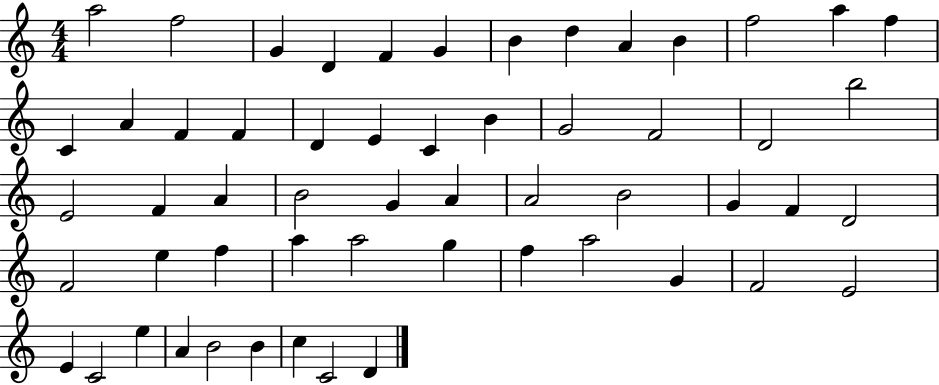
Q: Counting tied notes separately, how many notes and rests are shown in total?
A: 56